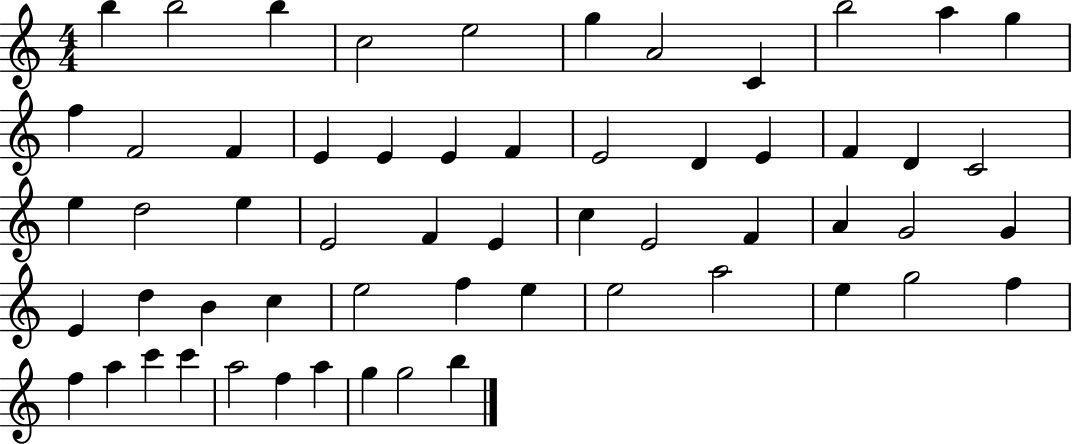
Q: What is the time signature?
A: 4/4